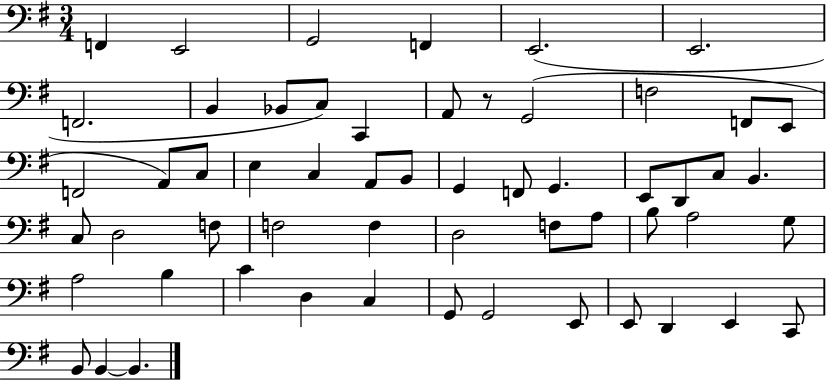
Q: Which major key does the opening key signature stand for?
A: G major